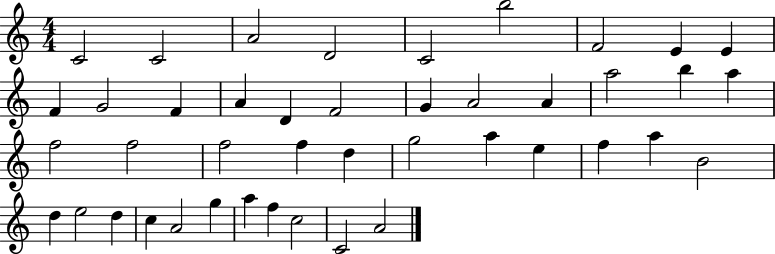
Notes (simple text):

C4/h C4/h A4/h D4/h C4/h B5/h F4/h E4/q E4/q F4/q G4/h F4/q A4/q D4/q F4/h G4/q A4/h A4/q A5/h B5/q A5/q F5/h F5/h F5/h F5/q D5/q G5/h A5/q E5/q F5/q A5/q B4/h D5/q E5/h D5/q C5/q A4/h G5/q A5/q F5/q C5/h C4/h A4/h